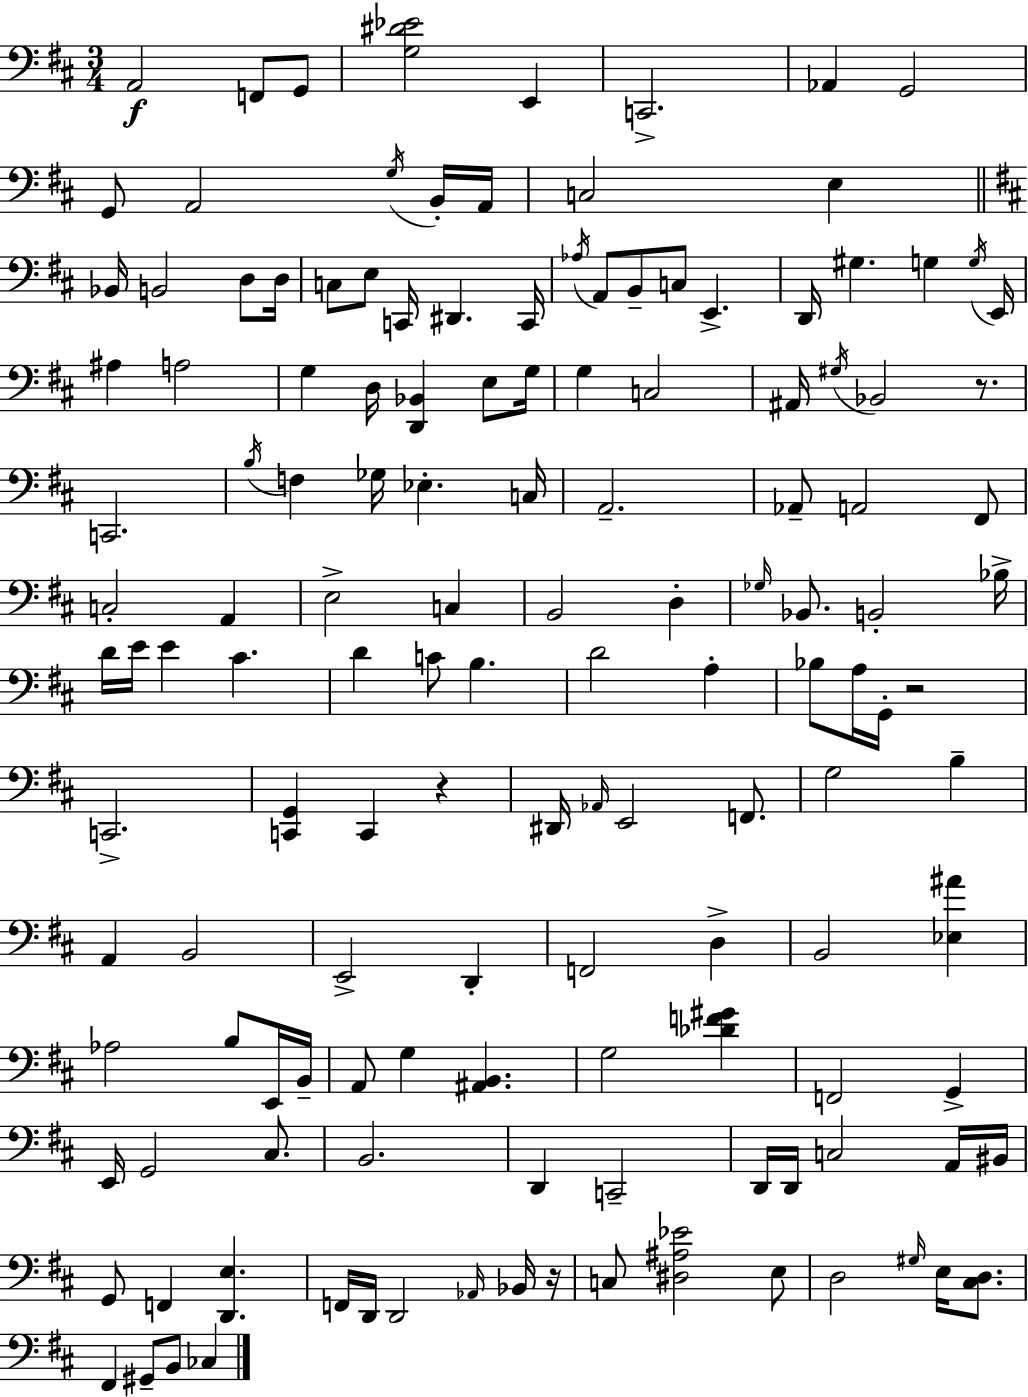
X:1
T:
M:3/4
L:1/8
K:D clef=bass
!f!A,,4 =F,, G,, | [G,^D_E]4 =E,,2 | !accent!=C,,6 | _A,,2 G,,4 |
G,, A,,4 {/G,/2} .B,,/2 A,,/2 | =C,4 E,2 ||
K:Bm clef=bass
_B,,/2 =B,,4 D, D,/2 | =C, E, =C,,/2 ^D,,3 =C,,/2 | {/_A,/2} =A,, !tenuto!B,, =C, !accent!E,,3 | D,,/2 ^G,3 =G,2 {/=G,/2} E,,/2 |
^A,2 =A,4 | G,2 D,/2 [D,,_B,,]2 E, G,/2 | G,2 =C,4 | ^A,,/2 {/^G,/2} _B,,4 z3/2 |
=C,,6 | {/B,/2} =F,2 _G,/2 ._E,3 =C,/2 | !tenuto!A,,6 | !tenuto!_A,, =A,,4 F,, |
.=C,4 A,,2 | !accent!E,4 =C,2 | B,,4 .D,2 | {_G,/2} _B,,3/2 .=B,,4 !accent!_B,/2 |
D/2 E/2 E2 C3 | D2 =C B,3 | D4 .A,2 | _B, A,/2 .G,,/2 z4 |
!accent!=C,,6 | [=C,,G,,]2 =C,,2 z2 | ^D,,/2 {_A,,/2} E,,4 =F,,3/2 | G,4 !tenuto!B,2 |
A,,2 B,,4 | !accent!E,,4 .D,,2 | =F,,4 !accent!D,2 | B,,4 [_E,^A]2 |
_A,4 B, E,,/2 !tenuto!B,,/2 | A,, G,2 [^A,,B,,]3 | G,4 [_D=F^G]2 | =F,,4 !accent!G,,2 |
E,,/2 G,,4 C,3/2 | B,,6 | D,,2 !tenuto!=C,,4 | D,,/2 D,,/2 =C,4 A,,/2 ^B,,/2 |
G,, =F,,2 [D,,E,]3 | =F,,/2 D,,/2 D,,4 {_A,,/2} _B,,/2 z/2 | =C, [^D,^A,_E]4 =E, | D,4 {^G,/2} E,/2 [C,D,]3/2 |
F,,2 !tenuto!^G,, B,, _C,2 |]